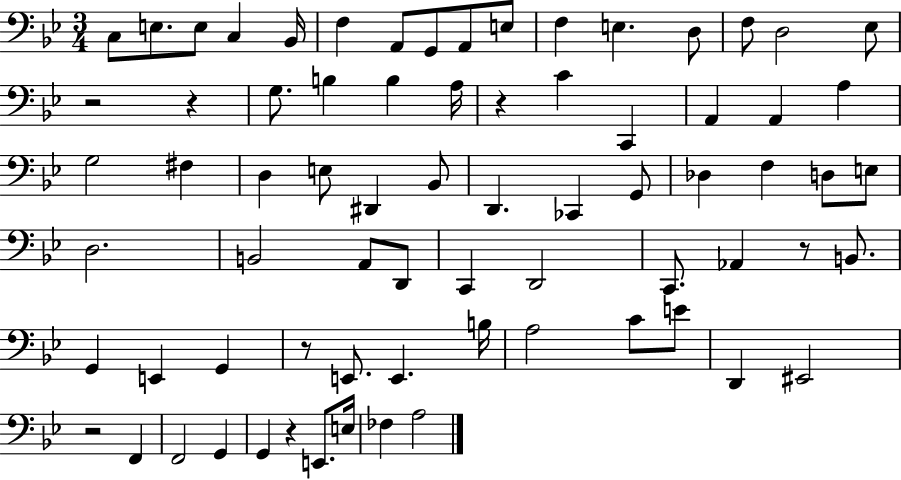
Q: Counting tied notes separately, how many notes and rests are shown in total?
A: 73